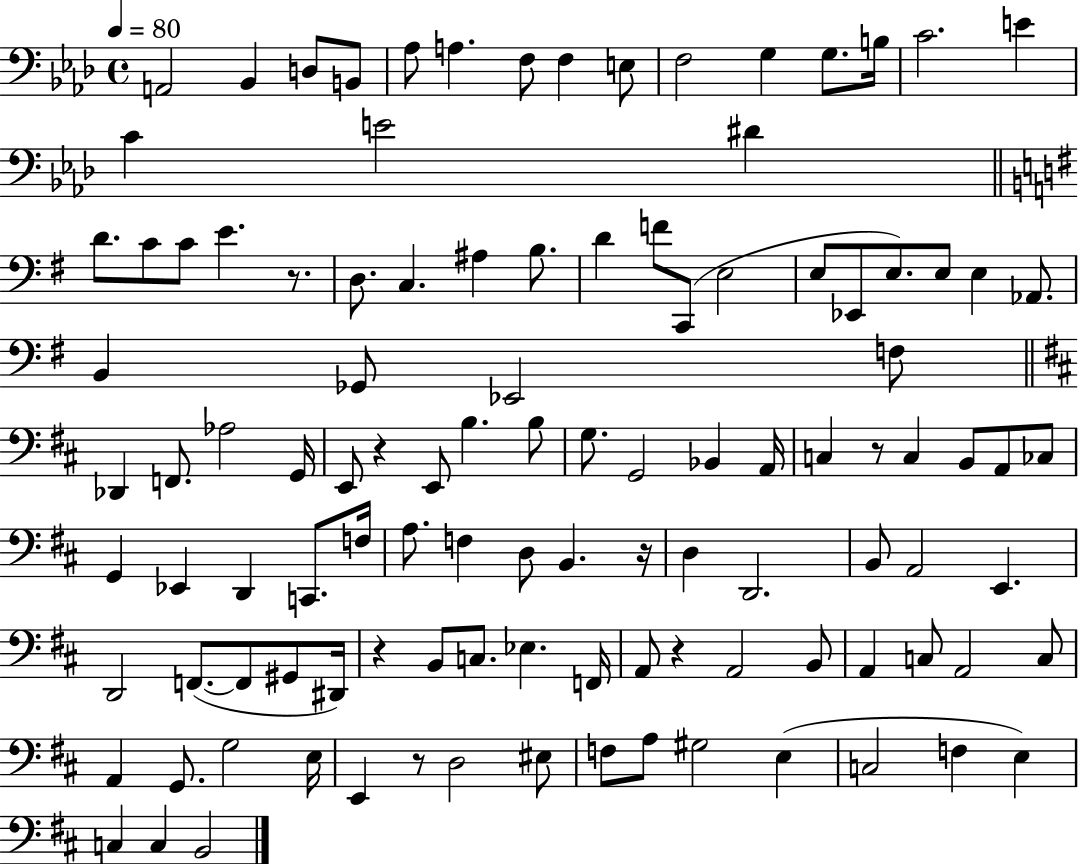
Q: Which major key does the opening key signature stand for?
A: Ab major